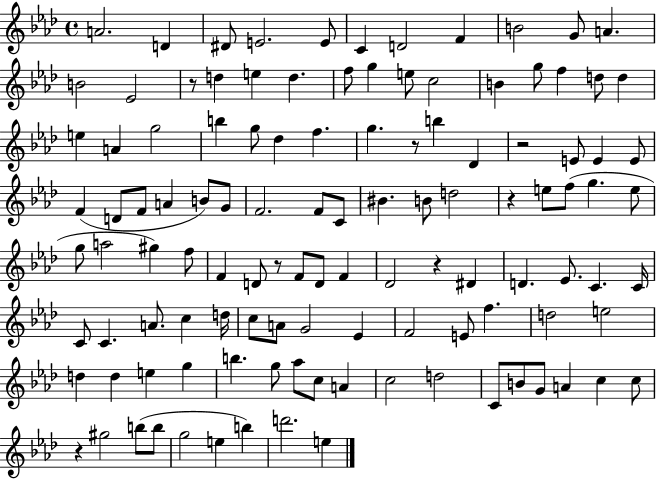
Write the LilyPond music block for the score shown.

{
  \clef treble
  \time 4/4
  \defaultTimeSignature
  \key aes \major
  a'2. d'4 | dis'8 e'2. e'8 | c'4 d'2 f'4 | b'2 g'8 a'4. | \break b'2 ees'2 | r8 d''4 e''4 d''4. | f''8 g''4 e''8 c''2 | b'4 g''8 f''4 d''8 d''4 | \break e''4 a'4 g''2 | b''4 g''8 des''4 f''4. | g''4. r8 b''4 des'4 | r2 e'8 e'4 e'8 | \break f'4( d'8 f'8 a'4 b'8) g'8 | f'2. f'8 c'8 | bis'4. b'8 d''2 | r4 e''8 f''8( g''4. e''8 | \break g''8 a''2 gis''4) f''8 | f'4 d'8 r8 f'8 d'8 f'4 | des'2 r4 dis'4 | d'4. ees'8. c'4. c'16 | \break c'8 c'4. a'8. c''4 d''16 | c''8 a'8 g'2 ees'4 | f'2 e'8 f''4. | d''2 e''2 | \break d''4 d''4 e''4 g''4 | b''4. g''8 aes''8 c''8 a'4 | c''2 d''2 | c'8 b'8 g'8 a'4 c''4 c''8 | \break r4 gis''2 b''8( b''8 | g''2 e''4 b''4) | d'''2. e''4 | \bar "|."
}